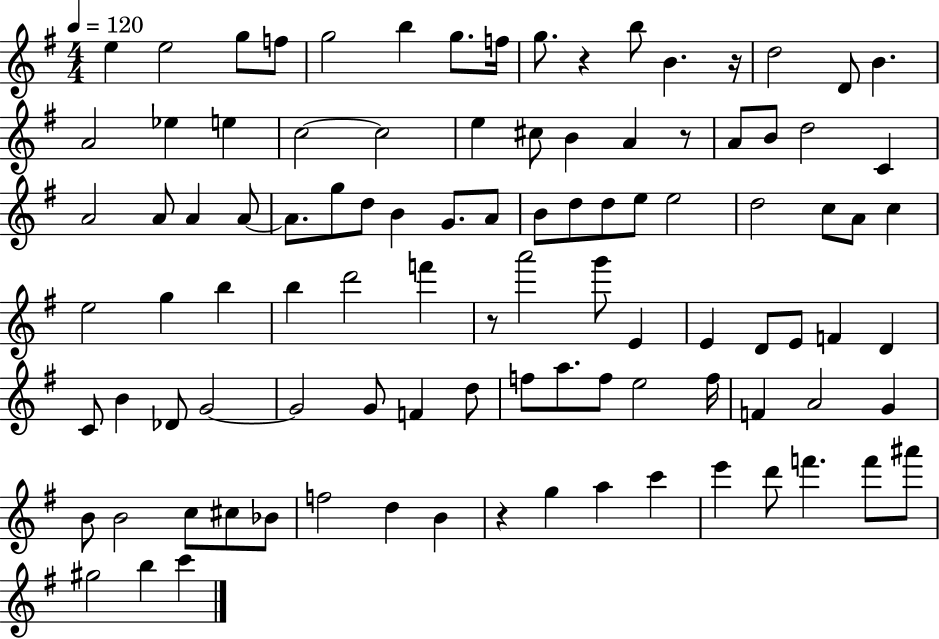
X:1
T:
M:4/4
L:1/8
Q:1/4=120
K:G
e2 e4 g =f | g4 b2 g3/2 =f/2 | g3/2 z2 b B3 z/2 | d4 D B3 |
A4 _e2 =e2 | c4- c4 | e2 ^c B2 A2 z | A B d4 C2 |
A4 A A2 A- | A3/2 g d B2 G3/2 A | B d d e e4 | d4 c A c2 |
e4 g2 b2 | b2 d'4 =f'2 | z a'4 g' E2 | E2 D E =F2 D2 |
C B2 _D G4- | G4 G =F2 d | =f a3/2 =f e4 =f/2 | =F2 A4 G2 |
B B4 c ^c _B | =f4 d2 B2 | z2 g2 a2 c'2 | e'2 d' =f'3 =f' ^a' |
^g4 b2 c'2 |]